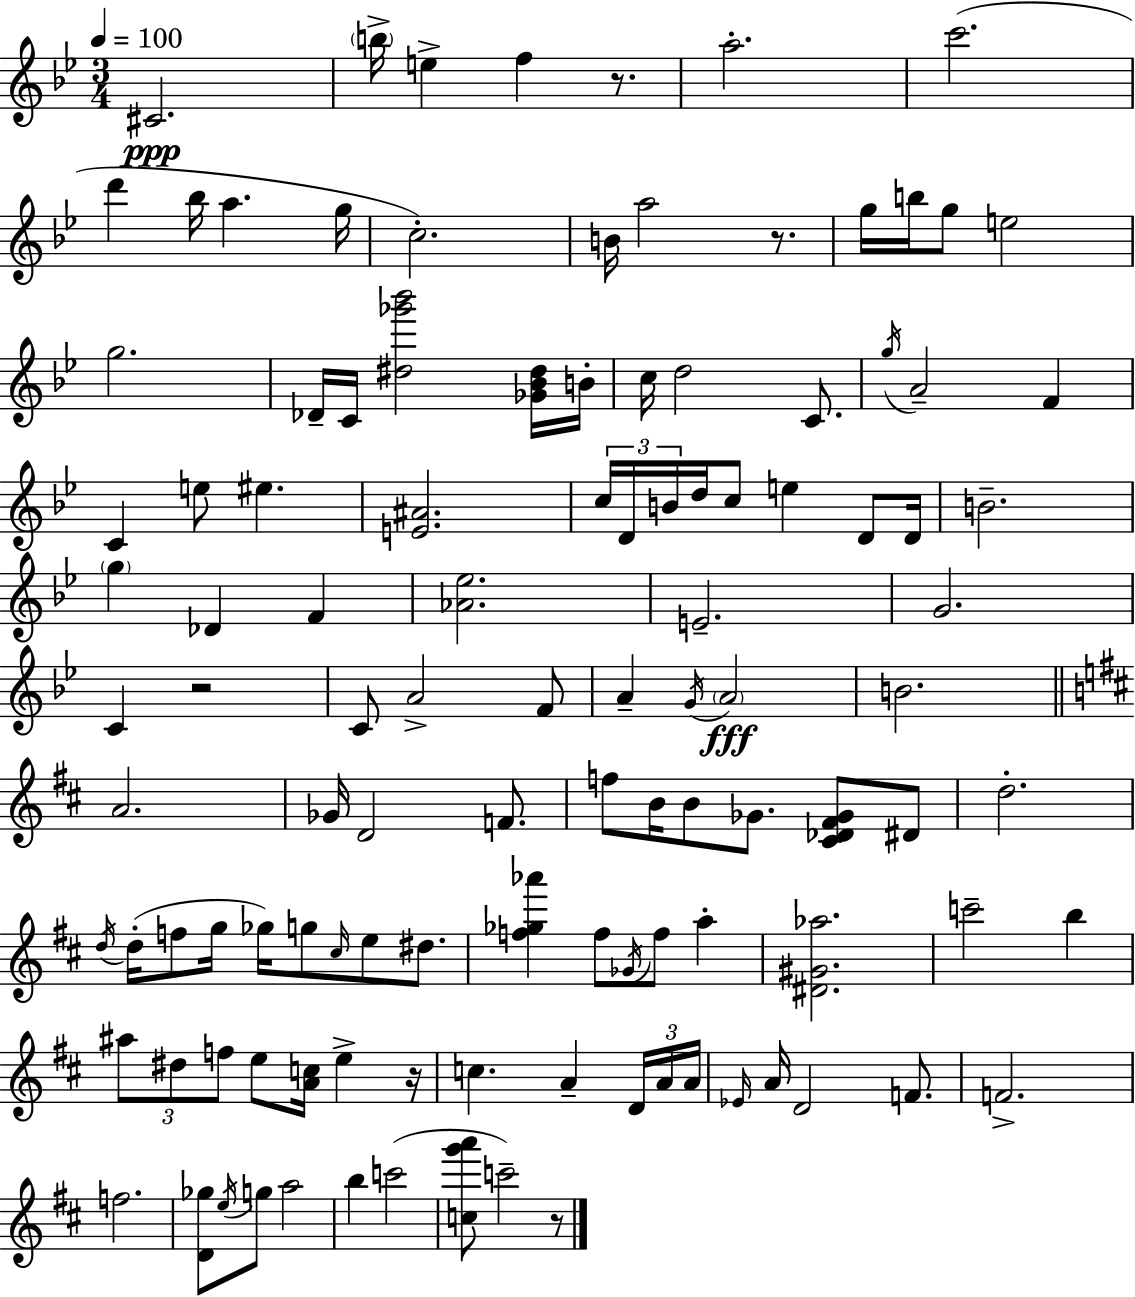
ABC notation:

X:1
T:
M:3/4
L:1/8
Q:1/4=100
K:Gm
!ppp!^C6 | !accent!=b/2 !accent!=e2 f2 z3/2 | .a6 | (c'6 |
d'2 b/2 a3 g/2 | .c6) | =B/2 a4 z3/2 | g/2 =b/2 g =e4 |
g6 | !tenuto!_D/2 C/2 [^d_g'b']4 [_GB^d]/2 .=B/2 | c/2 d4 C3/2 | {/g/2} !tenuto!A4 F2 |
C2 =e ^e3 | [=E^A]6 | (3c/2 D/2 =B/2 d/2 c =e2 D D/2 | !tenuto!=B6 |
g2 _D2 F2 | [_Ae]6 | !tenuto!=E6 | G6 |
C2 z4 | C !accent!A4 F | !tenuto!A2 {/G/2} !fff!A4 | =B6 ||
K:Bm
A6 | _G/2 D4 =F3/2 | =f B/2 B _G3/2 [C_D^F_G] ^D | .d6 |
{/d/2} (.d/2 =f g/2 _g/2) =g {c/2} e ^d3/2 | [=f_g_a']2 =f {/_G/2} =f .=a2 | [^D^G_a]6 | !tenuto!=c'4 b2 |
(3^a ^d =f e [=A=c]/2 !accent!e2 z/2 | =c3 !tenuto!A2 (3D/2 A/2 A/2 | {_E/2} A/2 D4 =F3/2 | !accent!=F6 |
=f6 | [D_g] {/e/2} =g a4 | b2 (=c'4 | [=cg'a'] !tenuto!=c'4) z |]